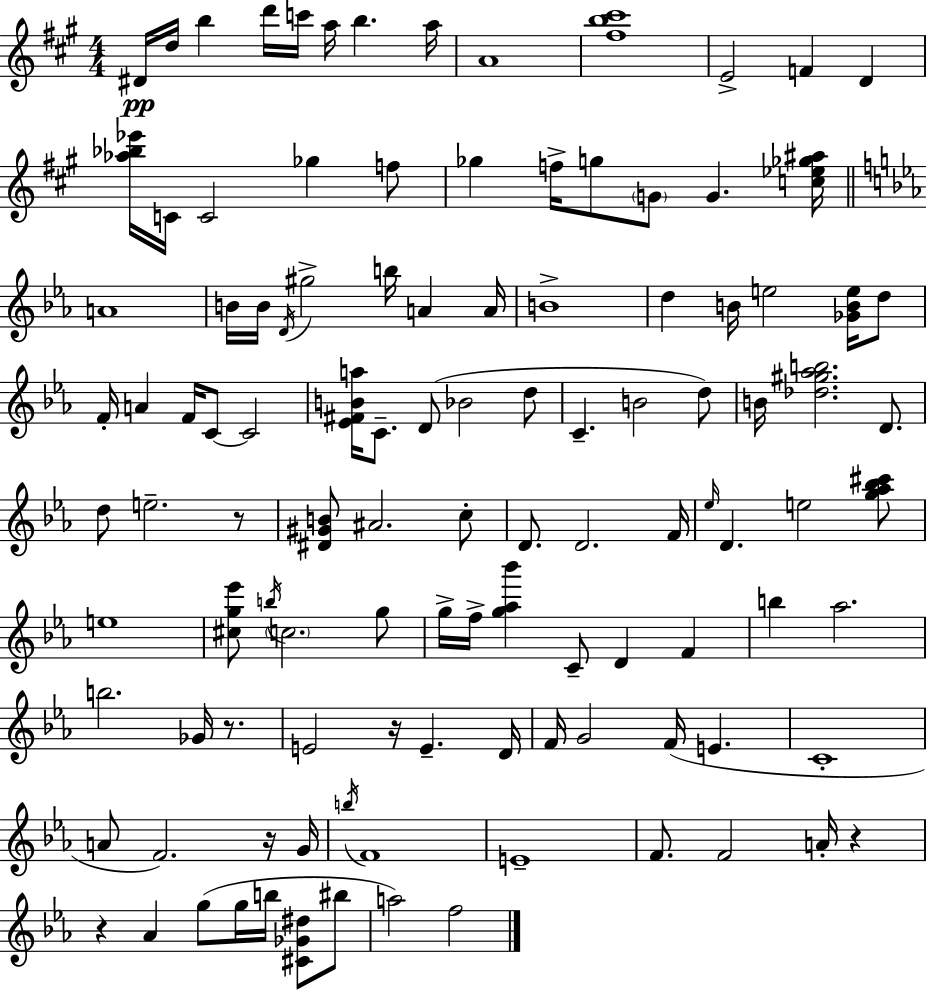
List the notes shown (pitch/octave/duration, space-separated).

D#4/s D5/s B5/q D6/s C6/s A5/s B5/q. A5/s A4/w [F#5,B5,C#6]/w E4/h F4/q D4/q [Ab5,Bb5,Eb6]/s C4/s C4/h Gb5/q F5/e Gb5/q F5/s G5/e G4/e G4/q. [C5,Eb5,Gb5,A#5]/s A4/w B4/s B4/s {D4/s} G#5/h B5/s A4/q A4/s B4/w D5/q B4/s E5/h [Gb4,B4,E5]/s D5/e F4/s A4/q F4/s C4/e C4/h [Eb4,F#4,B4,A5]/s C4/e. D4/e Bb4/h D5/e C4/q. B4/h D5/e B4/s [Db5,G#5,Ab5,B5]/h. D4/e. D5/e E5/h. R/e [D#4,G#4,B4]/e A#4/h. C5/e D4/e. D4/h. F4/s {Eb5/s} D4/q. E5/h [G5,Ab5,Bb5,C#6]/e E5/w [C#5,G5,Eb6]/e {B5/s} C5/h. G5/e G5/s F5/s [G5,Ab5,Bb6]/q C4/e D4/q F4/q B5/q Ab5/h. B5/h. Gb4/s R/e. E4/h R/s E4/q. D4/s F4/s G4/h F4/s E4/q. C4/w A4/e F4/h. R/s G4/s {B5/s} F4/w E4/w F4/e. F4/h A4/s R/q R/q Ab4/q G5/e G5/s B5/s [C#4,Gb4,D#5]/e B#5/e A5/h F5/h